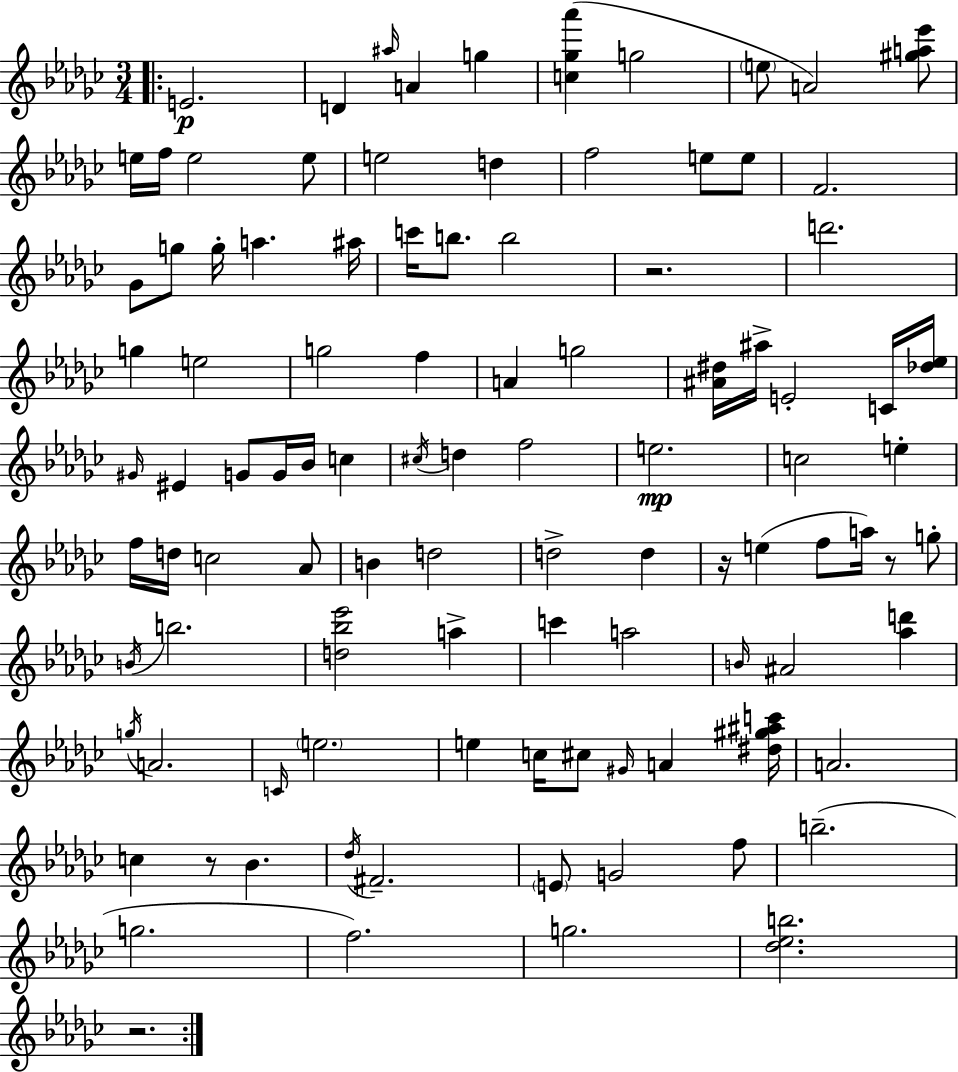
{
  \clef treble
  \numericTimeSignature
  \time 3/4
  \key ees \minor
  \repeat volta 2 { \bar ".|:" e'2.\p | d'4 \grace { ais''16 } a'4 g''4 | <c'' ges'' aes'''>4( g''2 | \parenthesize e''8 a'2) <gis'' a'' ees'''>8 | \break e''16 f''16 e''2 e''8 | e''2 d''4 | f''2 e''8 e''8 | f'2. | \break ges'8 g''8 g''16-. a''4. ais''16 | c'''16 b''8. b''2 | r2. | d'''2. | \break g''4 e''2 | g''2 f''4 | a'4 g''2 | <ais' dis''>16 ais''16-> e'2-. c'16 <des'' ees''>16 | \break \grace { gis'16 } eis'4 g'8 g'16 bes'16 c''4 | \acciaccatura { cis''16 } d''4 f''2 | e''2.\mp | c''2 e''4-. | \break f''16 d''16 c''2 aes'8 | b'4 d''2 | d''2-> d''4 | r16 e''4( f''8 a''16) r8 g''8-. | \break \acciaccatura { b'16 } b''2. | <d'' bes'' ees'''>2 a''4-> | c'''4 a''2 | \grace { b'16 } ais'2 <aes'' d'''>4 | \break \acciaccatura { g''16 } a'2. | \grace { c'16 } \parenthesize e''2. | e''4 c''16 cis''8 \grace { gis'16 } a'4 <dis'' gis'' ais'' c'''>16 | a'2. | \break c''4 r8 bes'4. | \acciaccatura { des''16 } fis'2.-- | \parenthesize e'8 g'2 f''8 | b''2.--( | \break g''2. | f''2.) | g''2. | <des'' ees'' b''>2. | \break r2. | }
}